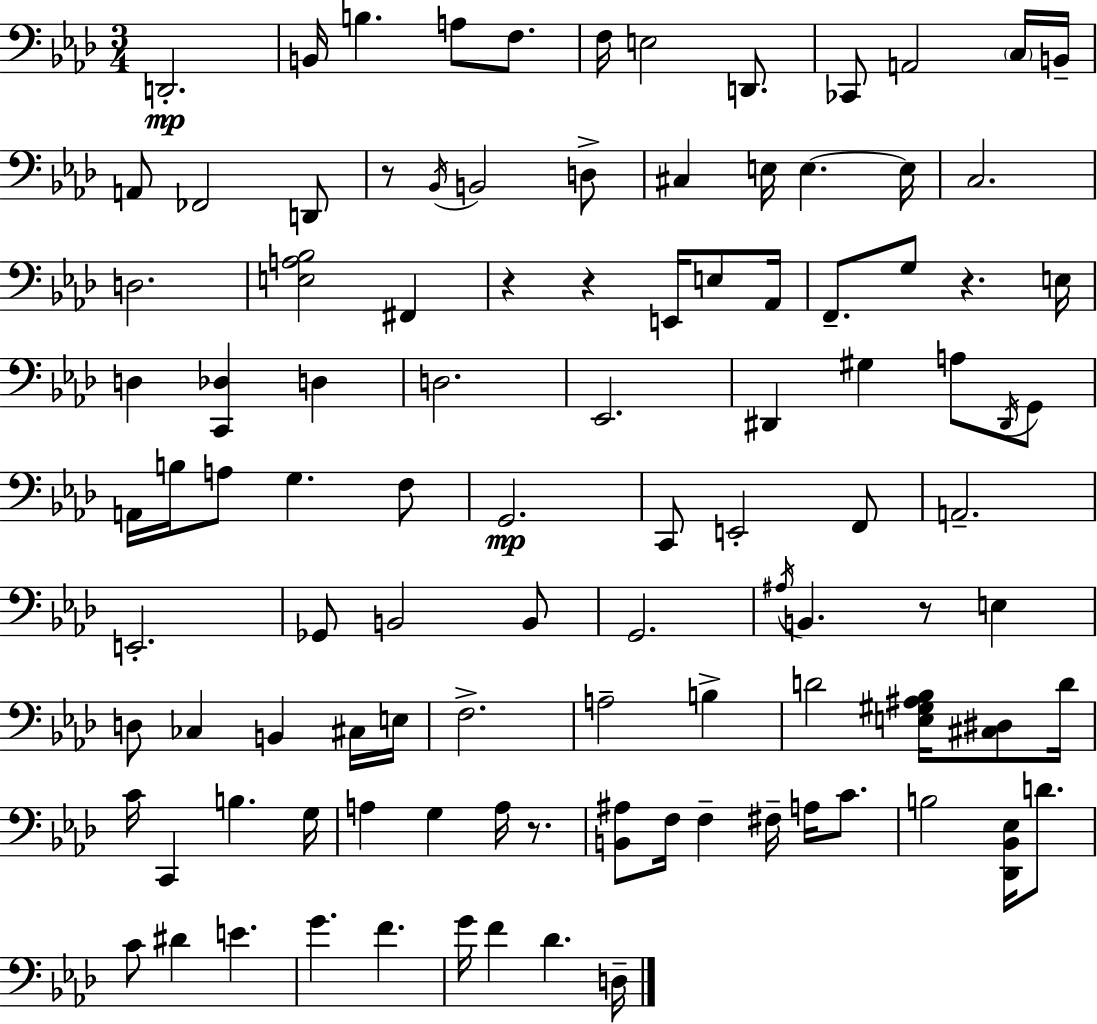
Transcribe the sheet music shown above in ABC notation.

X:1
T:
M:3/4
L:1/8
K:Fm clef=bass
!mp!.=D,,6 | =B,,/2 =B,3 =A, F,3/2 | F,/2 =E,4 =D,,3/2 | _C,, =A,,4 =C,/2 !tenuto!=B,,/2 |
=A,, _F,,4 =D,, | z {/B,,/2} =B,,4 !accent!=D, | ^C,2 =E,/2 =E,3- =E,/2 | C,6 |
=D,6 | [=E,=A,B,]4 ^F,,2 | z2 z2 =E,,/2 =E, A,,/2 | !tenuto!F,,3/2 G, z3 =E,/2 |
=D,2 [C,,_D,]2 =D,2 | =D,6 | E,,6 | ^D,,2 ^G,2 =A, {/^D,,/2} =G,, |
=A,,/2 =B,/2 =A, G,3 F, | !mp!G,,6 | C,, .=E,,4 F,, | !tenuto!=A,,6 |
.=E,,6 | _G,, =B,,4 =B,, | G,,6 | {/^A,/2} =B,,3 z =E,2 |
=D, _C,2 =B,,2 ^C,/2 =E,/2 | !accent!F,6 | !tenuto!=A,4 !accent!=B,2 | =D4 [=E,^G,^A,B,]/2 [^C,^D,] =D/2 |
C/2 C,,2 =B,3 G,/2 | =A,2 G,2 =A,/2 z3/2 | [=B,,^A,] F,/2 !tenuto!F,2 !tenuto!^F,/2 =A,/2 C3/2 | =B,4 [D,,_B,,E,]/2 =D3/2 |
C ^D2 =E3 | G3 F3 | G/2 F2 D3 !tenuto!=D,/2 |]